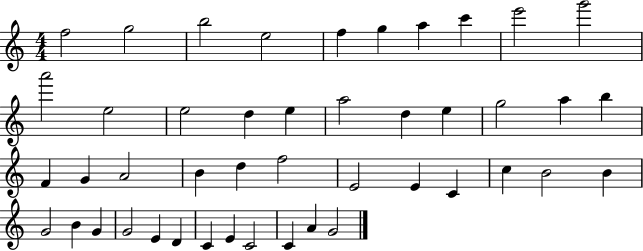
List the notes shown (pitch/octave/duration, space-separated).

F5/h G5/h B5/h E5/h F5/q G5/q A5/q C6/q E6/h G6/h A6/h E5/h E5/h D5/q E5/q A5/h D5/q E5/q G5/h A5/q B5/q F4/q G4/q A4/h B4/q D5/q F5/h E4/h E4/q C4/q C5/q B4/h B4/q G4/h B4/q G4/q G4/h E4/q D4/q C4/q E4/q C4/h C4/q A4/q G4/h